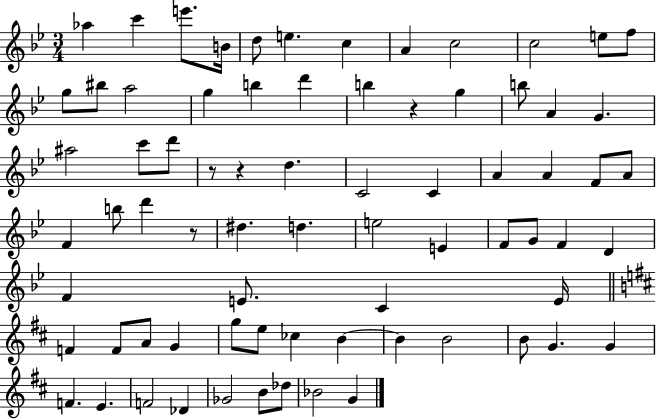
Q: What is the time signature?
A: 3/4